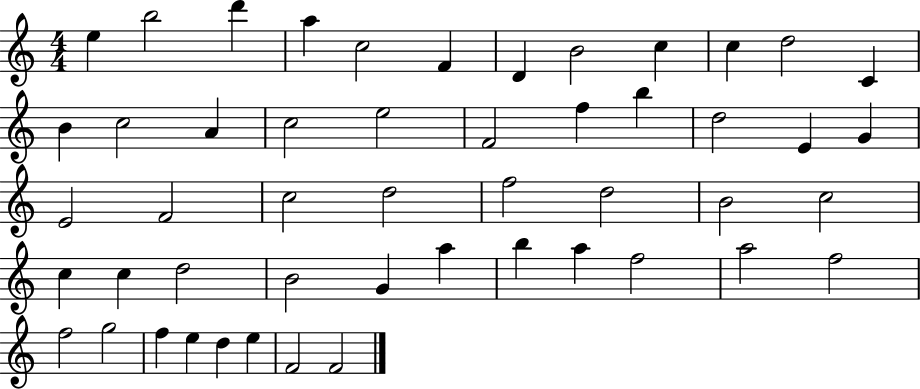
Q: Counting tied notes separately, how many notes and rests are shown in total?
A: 50